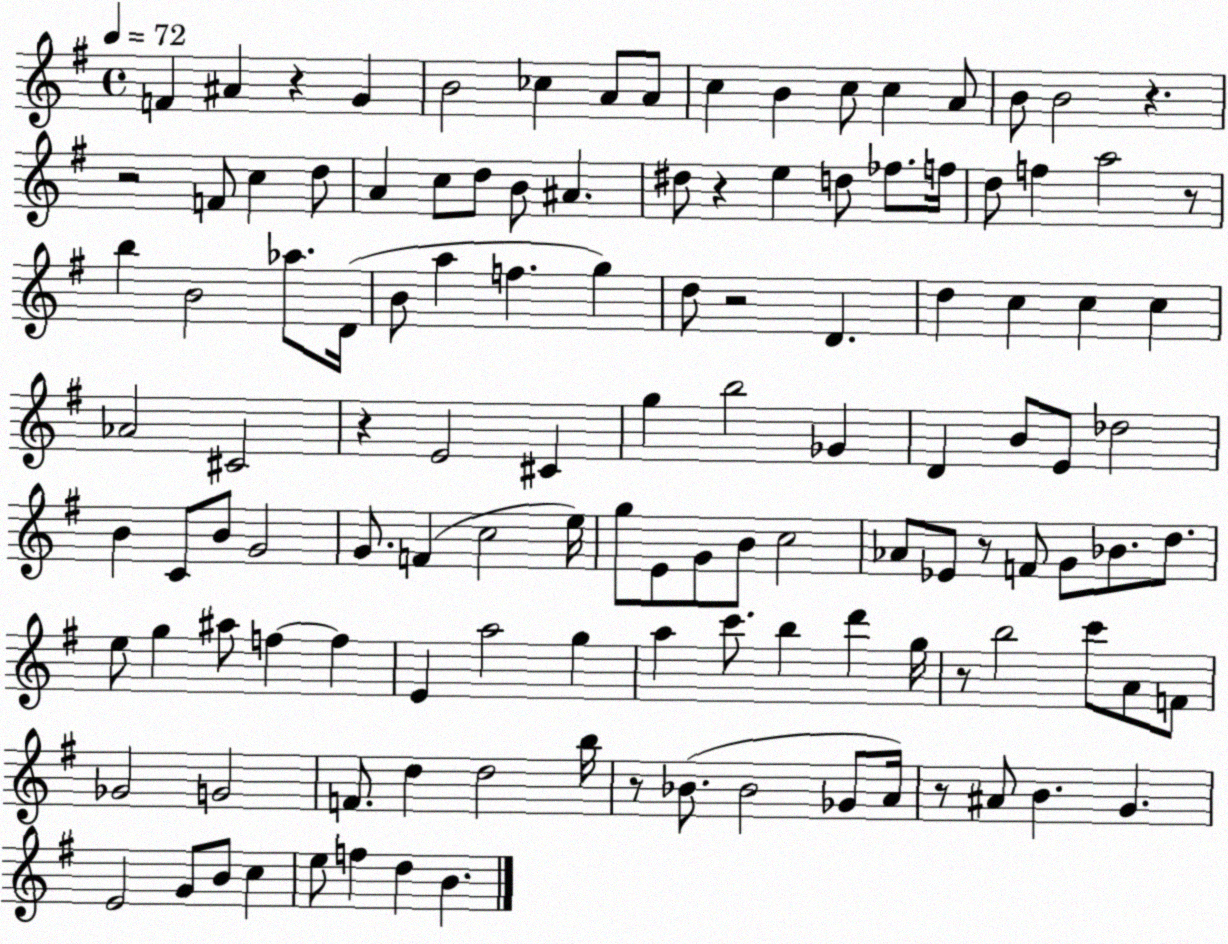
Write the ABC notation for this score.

X:1
T:
M:C
L:1/8
Q:1/4=72
K:G
=F2 ^A2 z2 G2 | B4 _c2 A A | c2 B2 c c2 A | B B4 z3 |
z4 =F c2 d | A2 c d B ^A3 | ^d z2 e2 =d _f3/2 =f/2 | d =f2 a4 z |
b2 B4 _a3/2 (D/2 | B a2 =f3 g2) | d z4 D3 | d2 c2 c2 c2 |
_A4 ^C4 | z2 E4 ^C2 | g2 b4 _G2 | D2 B E _d4 |
B2 C B G4 | G3/2 (=F2 c4 e/2) | g E G B c4 | _A _E z =F G _B3/2 d3/2 |
e g2 ^a =f2- =f2 | E2 a4 g2 | a2 c'3/2 b2 d'2 g/2 | z b4 c' A =F |
_G4 =G4 | =F3/2 d2 d4 b/2 | z (_B3/2 _B4 _G A/2) | z ^A B3 G3 |
E4 G B c2 | e =f2 d2 B3 |]